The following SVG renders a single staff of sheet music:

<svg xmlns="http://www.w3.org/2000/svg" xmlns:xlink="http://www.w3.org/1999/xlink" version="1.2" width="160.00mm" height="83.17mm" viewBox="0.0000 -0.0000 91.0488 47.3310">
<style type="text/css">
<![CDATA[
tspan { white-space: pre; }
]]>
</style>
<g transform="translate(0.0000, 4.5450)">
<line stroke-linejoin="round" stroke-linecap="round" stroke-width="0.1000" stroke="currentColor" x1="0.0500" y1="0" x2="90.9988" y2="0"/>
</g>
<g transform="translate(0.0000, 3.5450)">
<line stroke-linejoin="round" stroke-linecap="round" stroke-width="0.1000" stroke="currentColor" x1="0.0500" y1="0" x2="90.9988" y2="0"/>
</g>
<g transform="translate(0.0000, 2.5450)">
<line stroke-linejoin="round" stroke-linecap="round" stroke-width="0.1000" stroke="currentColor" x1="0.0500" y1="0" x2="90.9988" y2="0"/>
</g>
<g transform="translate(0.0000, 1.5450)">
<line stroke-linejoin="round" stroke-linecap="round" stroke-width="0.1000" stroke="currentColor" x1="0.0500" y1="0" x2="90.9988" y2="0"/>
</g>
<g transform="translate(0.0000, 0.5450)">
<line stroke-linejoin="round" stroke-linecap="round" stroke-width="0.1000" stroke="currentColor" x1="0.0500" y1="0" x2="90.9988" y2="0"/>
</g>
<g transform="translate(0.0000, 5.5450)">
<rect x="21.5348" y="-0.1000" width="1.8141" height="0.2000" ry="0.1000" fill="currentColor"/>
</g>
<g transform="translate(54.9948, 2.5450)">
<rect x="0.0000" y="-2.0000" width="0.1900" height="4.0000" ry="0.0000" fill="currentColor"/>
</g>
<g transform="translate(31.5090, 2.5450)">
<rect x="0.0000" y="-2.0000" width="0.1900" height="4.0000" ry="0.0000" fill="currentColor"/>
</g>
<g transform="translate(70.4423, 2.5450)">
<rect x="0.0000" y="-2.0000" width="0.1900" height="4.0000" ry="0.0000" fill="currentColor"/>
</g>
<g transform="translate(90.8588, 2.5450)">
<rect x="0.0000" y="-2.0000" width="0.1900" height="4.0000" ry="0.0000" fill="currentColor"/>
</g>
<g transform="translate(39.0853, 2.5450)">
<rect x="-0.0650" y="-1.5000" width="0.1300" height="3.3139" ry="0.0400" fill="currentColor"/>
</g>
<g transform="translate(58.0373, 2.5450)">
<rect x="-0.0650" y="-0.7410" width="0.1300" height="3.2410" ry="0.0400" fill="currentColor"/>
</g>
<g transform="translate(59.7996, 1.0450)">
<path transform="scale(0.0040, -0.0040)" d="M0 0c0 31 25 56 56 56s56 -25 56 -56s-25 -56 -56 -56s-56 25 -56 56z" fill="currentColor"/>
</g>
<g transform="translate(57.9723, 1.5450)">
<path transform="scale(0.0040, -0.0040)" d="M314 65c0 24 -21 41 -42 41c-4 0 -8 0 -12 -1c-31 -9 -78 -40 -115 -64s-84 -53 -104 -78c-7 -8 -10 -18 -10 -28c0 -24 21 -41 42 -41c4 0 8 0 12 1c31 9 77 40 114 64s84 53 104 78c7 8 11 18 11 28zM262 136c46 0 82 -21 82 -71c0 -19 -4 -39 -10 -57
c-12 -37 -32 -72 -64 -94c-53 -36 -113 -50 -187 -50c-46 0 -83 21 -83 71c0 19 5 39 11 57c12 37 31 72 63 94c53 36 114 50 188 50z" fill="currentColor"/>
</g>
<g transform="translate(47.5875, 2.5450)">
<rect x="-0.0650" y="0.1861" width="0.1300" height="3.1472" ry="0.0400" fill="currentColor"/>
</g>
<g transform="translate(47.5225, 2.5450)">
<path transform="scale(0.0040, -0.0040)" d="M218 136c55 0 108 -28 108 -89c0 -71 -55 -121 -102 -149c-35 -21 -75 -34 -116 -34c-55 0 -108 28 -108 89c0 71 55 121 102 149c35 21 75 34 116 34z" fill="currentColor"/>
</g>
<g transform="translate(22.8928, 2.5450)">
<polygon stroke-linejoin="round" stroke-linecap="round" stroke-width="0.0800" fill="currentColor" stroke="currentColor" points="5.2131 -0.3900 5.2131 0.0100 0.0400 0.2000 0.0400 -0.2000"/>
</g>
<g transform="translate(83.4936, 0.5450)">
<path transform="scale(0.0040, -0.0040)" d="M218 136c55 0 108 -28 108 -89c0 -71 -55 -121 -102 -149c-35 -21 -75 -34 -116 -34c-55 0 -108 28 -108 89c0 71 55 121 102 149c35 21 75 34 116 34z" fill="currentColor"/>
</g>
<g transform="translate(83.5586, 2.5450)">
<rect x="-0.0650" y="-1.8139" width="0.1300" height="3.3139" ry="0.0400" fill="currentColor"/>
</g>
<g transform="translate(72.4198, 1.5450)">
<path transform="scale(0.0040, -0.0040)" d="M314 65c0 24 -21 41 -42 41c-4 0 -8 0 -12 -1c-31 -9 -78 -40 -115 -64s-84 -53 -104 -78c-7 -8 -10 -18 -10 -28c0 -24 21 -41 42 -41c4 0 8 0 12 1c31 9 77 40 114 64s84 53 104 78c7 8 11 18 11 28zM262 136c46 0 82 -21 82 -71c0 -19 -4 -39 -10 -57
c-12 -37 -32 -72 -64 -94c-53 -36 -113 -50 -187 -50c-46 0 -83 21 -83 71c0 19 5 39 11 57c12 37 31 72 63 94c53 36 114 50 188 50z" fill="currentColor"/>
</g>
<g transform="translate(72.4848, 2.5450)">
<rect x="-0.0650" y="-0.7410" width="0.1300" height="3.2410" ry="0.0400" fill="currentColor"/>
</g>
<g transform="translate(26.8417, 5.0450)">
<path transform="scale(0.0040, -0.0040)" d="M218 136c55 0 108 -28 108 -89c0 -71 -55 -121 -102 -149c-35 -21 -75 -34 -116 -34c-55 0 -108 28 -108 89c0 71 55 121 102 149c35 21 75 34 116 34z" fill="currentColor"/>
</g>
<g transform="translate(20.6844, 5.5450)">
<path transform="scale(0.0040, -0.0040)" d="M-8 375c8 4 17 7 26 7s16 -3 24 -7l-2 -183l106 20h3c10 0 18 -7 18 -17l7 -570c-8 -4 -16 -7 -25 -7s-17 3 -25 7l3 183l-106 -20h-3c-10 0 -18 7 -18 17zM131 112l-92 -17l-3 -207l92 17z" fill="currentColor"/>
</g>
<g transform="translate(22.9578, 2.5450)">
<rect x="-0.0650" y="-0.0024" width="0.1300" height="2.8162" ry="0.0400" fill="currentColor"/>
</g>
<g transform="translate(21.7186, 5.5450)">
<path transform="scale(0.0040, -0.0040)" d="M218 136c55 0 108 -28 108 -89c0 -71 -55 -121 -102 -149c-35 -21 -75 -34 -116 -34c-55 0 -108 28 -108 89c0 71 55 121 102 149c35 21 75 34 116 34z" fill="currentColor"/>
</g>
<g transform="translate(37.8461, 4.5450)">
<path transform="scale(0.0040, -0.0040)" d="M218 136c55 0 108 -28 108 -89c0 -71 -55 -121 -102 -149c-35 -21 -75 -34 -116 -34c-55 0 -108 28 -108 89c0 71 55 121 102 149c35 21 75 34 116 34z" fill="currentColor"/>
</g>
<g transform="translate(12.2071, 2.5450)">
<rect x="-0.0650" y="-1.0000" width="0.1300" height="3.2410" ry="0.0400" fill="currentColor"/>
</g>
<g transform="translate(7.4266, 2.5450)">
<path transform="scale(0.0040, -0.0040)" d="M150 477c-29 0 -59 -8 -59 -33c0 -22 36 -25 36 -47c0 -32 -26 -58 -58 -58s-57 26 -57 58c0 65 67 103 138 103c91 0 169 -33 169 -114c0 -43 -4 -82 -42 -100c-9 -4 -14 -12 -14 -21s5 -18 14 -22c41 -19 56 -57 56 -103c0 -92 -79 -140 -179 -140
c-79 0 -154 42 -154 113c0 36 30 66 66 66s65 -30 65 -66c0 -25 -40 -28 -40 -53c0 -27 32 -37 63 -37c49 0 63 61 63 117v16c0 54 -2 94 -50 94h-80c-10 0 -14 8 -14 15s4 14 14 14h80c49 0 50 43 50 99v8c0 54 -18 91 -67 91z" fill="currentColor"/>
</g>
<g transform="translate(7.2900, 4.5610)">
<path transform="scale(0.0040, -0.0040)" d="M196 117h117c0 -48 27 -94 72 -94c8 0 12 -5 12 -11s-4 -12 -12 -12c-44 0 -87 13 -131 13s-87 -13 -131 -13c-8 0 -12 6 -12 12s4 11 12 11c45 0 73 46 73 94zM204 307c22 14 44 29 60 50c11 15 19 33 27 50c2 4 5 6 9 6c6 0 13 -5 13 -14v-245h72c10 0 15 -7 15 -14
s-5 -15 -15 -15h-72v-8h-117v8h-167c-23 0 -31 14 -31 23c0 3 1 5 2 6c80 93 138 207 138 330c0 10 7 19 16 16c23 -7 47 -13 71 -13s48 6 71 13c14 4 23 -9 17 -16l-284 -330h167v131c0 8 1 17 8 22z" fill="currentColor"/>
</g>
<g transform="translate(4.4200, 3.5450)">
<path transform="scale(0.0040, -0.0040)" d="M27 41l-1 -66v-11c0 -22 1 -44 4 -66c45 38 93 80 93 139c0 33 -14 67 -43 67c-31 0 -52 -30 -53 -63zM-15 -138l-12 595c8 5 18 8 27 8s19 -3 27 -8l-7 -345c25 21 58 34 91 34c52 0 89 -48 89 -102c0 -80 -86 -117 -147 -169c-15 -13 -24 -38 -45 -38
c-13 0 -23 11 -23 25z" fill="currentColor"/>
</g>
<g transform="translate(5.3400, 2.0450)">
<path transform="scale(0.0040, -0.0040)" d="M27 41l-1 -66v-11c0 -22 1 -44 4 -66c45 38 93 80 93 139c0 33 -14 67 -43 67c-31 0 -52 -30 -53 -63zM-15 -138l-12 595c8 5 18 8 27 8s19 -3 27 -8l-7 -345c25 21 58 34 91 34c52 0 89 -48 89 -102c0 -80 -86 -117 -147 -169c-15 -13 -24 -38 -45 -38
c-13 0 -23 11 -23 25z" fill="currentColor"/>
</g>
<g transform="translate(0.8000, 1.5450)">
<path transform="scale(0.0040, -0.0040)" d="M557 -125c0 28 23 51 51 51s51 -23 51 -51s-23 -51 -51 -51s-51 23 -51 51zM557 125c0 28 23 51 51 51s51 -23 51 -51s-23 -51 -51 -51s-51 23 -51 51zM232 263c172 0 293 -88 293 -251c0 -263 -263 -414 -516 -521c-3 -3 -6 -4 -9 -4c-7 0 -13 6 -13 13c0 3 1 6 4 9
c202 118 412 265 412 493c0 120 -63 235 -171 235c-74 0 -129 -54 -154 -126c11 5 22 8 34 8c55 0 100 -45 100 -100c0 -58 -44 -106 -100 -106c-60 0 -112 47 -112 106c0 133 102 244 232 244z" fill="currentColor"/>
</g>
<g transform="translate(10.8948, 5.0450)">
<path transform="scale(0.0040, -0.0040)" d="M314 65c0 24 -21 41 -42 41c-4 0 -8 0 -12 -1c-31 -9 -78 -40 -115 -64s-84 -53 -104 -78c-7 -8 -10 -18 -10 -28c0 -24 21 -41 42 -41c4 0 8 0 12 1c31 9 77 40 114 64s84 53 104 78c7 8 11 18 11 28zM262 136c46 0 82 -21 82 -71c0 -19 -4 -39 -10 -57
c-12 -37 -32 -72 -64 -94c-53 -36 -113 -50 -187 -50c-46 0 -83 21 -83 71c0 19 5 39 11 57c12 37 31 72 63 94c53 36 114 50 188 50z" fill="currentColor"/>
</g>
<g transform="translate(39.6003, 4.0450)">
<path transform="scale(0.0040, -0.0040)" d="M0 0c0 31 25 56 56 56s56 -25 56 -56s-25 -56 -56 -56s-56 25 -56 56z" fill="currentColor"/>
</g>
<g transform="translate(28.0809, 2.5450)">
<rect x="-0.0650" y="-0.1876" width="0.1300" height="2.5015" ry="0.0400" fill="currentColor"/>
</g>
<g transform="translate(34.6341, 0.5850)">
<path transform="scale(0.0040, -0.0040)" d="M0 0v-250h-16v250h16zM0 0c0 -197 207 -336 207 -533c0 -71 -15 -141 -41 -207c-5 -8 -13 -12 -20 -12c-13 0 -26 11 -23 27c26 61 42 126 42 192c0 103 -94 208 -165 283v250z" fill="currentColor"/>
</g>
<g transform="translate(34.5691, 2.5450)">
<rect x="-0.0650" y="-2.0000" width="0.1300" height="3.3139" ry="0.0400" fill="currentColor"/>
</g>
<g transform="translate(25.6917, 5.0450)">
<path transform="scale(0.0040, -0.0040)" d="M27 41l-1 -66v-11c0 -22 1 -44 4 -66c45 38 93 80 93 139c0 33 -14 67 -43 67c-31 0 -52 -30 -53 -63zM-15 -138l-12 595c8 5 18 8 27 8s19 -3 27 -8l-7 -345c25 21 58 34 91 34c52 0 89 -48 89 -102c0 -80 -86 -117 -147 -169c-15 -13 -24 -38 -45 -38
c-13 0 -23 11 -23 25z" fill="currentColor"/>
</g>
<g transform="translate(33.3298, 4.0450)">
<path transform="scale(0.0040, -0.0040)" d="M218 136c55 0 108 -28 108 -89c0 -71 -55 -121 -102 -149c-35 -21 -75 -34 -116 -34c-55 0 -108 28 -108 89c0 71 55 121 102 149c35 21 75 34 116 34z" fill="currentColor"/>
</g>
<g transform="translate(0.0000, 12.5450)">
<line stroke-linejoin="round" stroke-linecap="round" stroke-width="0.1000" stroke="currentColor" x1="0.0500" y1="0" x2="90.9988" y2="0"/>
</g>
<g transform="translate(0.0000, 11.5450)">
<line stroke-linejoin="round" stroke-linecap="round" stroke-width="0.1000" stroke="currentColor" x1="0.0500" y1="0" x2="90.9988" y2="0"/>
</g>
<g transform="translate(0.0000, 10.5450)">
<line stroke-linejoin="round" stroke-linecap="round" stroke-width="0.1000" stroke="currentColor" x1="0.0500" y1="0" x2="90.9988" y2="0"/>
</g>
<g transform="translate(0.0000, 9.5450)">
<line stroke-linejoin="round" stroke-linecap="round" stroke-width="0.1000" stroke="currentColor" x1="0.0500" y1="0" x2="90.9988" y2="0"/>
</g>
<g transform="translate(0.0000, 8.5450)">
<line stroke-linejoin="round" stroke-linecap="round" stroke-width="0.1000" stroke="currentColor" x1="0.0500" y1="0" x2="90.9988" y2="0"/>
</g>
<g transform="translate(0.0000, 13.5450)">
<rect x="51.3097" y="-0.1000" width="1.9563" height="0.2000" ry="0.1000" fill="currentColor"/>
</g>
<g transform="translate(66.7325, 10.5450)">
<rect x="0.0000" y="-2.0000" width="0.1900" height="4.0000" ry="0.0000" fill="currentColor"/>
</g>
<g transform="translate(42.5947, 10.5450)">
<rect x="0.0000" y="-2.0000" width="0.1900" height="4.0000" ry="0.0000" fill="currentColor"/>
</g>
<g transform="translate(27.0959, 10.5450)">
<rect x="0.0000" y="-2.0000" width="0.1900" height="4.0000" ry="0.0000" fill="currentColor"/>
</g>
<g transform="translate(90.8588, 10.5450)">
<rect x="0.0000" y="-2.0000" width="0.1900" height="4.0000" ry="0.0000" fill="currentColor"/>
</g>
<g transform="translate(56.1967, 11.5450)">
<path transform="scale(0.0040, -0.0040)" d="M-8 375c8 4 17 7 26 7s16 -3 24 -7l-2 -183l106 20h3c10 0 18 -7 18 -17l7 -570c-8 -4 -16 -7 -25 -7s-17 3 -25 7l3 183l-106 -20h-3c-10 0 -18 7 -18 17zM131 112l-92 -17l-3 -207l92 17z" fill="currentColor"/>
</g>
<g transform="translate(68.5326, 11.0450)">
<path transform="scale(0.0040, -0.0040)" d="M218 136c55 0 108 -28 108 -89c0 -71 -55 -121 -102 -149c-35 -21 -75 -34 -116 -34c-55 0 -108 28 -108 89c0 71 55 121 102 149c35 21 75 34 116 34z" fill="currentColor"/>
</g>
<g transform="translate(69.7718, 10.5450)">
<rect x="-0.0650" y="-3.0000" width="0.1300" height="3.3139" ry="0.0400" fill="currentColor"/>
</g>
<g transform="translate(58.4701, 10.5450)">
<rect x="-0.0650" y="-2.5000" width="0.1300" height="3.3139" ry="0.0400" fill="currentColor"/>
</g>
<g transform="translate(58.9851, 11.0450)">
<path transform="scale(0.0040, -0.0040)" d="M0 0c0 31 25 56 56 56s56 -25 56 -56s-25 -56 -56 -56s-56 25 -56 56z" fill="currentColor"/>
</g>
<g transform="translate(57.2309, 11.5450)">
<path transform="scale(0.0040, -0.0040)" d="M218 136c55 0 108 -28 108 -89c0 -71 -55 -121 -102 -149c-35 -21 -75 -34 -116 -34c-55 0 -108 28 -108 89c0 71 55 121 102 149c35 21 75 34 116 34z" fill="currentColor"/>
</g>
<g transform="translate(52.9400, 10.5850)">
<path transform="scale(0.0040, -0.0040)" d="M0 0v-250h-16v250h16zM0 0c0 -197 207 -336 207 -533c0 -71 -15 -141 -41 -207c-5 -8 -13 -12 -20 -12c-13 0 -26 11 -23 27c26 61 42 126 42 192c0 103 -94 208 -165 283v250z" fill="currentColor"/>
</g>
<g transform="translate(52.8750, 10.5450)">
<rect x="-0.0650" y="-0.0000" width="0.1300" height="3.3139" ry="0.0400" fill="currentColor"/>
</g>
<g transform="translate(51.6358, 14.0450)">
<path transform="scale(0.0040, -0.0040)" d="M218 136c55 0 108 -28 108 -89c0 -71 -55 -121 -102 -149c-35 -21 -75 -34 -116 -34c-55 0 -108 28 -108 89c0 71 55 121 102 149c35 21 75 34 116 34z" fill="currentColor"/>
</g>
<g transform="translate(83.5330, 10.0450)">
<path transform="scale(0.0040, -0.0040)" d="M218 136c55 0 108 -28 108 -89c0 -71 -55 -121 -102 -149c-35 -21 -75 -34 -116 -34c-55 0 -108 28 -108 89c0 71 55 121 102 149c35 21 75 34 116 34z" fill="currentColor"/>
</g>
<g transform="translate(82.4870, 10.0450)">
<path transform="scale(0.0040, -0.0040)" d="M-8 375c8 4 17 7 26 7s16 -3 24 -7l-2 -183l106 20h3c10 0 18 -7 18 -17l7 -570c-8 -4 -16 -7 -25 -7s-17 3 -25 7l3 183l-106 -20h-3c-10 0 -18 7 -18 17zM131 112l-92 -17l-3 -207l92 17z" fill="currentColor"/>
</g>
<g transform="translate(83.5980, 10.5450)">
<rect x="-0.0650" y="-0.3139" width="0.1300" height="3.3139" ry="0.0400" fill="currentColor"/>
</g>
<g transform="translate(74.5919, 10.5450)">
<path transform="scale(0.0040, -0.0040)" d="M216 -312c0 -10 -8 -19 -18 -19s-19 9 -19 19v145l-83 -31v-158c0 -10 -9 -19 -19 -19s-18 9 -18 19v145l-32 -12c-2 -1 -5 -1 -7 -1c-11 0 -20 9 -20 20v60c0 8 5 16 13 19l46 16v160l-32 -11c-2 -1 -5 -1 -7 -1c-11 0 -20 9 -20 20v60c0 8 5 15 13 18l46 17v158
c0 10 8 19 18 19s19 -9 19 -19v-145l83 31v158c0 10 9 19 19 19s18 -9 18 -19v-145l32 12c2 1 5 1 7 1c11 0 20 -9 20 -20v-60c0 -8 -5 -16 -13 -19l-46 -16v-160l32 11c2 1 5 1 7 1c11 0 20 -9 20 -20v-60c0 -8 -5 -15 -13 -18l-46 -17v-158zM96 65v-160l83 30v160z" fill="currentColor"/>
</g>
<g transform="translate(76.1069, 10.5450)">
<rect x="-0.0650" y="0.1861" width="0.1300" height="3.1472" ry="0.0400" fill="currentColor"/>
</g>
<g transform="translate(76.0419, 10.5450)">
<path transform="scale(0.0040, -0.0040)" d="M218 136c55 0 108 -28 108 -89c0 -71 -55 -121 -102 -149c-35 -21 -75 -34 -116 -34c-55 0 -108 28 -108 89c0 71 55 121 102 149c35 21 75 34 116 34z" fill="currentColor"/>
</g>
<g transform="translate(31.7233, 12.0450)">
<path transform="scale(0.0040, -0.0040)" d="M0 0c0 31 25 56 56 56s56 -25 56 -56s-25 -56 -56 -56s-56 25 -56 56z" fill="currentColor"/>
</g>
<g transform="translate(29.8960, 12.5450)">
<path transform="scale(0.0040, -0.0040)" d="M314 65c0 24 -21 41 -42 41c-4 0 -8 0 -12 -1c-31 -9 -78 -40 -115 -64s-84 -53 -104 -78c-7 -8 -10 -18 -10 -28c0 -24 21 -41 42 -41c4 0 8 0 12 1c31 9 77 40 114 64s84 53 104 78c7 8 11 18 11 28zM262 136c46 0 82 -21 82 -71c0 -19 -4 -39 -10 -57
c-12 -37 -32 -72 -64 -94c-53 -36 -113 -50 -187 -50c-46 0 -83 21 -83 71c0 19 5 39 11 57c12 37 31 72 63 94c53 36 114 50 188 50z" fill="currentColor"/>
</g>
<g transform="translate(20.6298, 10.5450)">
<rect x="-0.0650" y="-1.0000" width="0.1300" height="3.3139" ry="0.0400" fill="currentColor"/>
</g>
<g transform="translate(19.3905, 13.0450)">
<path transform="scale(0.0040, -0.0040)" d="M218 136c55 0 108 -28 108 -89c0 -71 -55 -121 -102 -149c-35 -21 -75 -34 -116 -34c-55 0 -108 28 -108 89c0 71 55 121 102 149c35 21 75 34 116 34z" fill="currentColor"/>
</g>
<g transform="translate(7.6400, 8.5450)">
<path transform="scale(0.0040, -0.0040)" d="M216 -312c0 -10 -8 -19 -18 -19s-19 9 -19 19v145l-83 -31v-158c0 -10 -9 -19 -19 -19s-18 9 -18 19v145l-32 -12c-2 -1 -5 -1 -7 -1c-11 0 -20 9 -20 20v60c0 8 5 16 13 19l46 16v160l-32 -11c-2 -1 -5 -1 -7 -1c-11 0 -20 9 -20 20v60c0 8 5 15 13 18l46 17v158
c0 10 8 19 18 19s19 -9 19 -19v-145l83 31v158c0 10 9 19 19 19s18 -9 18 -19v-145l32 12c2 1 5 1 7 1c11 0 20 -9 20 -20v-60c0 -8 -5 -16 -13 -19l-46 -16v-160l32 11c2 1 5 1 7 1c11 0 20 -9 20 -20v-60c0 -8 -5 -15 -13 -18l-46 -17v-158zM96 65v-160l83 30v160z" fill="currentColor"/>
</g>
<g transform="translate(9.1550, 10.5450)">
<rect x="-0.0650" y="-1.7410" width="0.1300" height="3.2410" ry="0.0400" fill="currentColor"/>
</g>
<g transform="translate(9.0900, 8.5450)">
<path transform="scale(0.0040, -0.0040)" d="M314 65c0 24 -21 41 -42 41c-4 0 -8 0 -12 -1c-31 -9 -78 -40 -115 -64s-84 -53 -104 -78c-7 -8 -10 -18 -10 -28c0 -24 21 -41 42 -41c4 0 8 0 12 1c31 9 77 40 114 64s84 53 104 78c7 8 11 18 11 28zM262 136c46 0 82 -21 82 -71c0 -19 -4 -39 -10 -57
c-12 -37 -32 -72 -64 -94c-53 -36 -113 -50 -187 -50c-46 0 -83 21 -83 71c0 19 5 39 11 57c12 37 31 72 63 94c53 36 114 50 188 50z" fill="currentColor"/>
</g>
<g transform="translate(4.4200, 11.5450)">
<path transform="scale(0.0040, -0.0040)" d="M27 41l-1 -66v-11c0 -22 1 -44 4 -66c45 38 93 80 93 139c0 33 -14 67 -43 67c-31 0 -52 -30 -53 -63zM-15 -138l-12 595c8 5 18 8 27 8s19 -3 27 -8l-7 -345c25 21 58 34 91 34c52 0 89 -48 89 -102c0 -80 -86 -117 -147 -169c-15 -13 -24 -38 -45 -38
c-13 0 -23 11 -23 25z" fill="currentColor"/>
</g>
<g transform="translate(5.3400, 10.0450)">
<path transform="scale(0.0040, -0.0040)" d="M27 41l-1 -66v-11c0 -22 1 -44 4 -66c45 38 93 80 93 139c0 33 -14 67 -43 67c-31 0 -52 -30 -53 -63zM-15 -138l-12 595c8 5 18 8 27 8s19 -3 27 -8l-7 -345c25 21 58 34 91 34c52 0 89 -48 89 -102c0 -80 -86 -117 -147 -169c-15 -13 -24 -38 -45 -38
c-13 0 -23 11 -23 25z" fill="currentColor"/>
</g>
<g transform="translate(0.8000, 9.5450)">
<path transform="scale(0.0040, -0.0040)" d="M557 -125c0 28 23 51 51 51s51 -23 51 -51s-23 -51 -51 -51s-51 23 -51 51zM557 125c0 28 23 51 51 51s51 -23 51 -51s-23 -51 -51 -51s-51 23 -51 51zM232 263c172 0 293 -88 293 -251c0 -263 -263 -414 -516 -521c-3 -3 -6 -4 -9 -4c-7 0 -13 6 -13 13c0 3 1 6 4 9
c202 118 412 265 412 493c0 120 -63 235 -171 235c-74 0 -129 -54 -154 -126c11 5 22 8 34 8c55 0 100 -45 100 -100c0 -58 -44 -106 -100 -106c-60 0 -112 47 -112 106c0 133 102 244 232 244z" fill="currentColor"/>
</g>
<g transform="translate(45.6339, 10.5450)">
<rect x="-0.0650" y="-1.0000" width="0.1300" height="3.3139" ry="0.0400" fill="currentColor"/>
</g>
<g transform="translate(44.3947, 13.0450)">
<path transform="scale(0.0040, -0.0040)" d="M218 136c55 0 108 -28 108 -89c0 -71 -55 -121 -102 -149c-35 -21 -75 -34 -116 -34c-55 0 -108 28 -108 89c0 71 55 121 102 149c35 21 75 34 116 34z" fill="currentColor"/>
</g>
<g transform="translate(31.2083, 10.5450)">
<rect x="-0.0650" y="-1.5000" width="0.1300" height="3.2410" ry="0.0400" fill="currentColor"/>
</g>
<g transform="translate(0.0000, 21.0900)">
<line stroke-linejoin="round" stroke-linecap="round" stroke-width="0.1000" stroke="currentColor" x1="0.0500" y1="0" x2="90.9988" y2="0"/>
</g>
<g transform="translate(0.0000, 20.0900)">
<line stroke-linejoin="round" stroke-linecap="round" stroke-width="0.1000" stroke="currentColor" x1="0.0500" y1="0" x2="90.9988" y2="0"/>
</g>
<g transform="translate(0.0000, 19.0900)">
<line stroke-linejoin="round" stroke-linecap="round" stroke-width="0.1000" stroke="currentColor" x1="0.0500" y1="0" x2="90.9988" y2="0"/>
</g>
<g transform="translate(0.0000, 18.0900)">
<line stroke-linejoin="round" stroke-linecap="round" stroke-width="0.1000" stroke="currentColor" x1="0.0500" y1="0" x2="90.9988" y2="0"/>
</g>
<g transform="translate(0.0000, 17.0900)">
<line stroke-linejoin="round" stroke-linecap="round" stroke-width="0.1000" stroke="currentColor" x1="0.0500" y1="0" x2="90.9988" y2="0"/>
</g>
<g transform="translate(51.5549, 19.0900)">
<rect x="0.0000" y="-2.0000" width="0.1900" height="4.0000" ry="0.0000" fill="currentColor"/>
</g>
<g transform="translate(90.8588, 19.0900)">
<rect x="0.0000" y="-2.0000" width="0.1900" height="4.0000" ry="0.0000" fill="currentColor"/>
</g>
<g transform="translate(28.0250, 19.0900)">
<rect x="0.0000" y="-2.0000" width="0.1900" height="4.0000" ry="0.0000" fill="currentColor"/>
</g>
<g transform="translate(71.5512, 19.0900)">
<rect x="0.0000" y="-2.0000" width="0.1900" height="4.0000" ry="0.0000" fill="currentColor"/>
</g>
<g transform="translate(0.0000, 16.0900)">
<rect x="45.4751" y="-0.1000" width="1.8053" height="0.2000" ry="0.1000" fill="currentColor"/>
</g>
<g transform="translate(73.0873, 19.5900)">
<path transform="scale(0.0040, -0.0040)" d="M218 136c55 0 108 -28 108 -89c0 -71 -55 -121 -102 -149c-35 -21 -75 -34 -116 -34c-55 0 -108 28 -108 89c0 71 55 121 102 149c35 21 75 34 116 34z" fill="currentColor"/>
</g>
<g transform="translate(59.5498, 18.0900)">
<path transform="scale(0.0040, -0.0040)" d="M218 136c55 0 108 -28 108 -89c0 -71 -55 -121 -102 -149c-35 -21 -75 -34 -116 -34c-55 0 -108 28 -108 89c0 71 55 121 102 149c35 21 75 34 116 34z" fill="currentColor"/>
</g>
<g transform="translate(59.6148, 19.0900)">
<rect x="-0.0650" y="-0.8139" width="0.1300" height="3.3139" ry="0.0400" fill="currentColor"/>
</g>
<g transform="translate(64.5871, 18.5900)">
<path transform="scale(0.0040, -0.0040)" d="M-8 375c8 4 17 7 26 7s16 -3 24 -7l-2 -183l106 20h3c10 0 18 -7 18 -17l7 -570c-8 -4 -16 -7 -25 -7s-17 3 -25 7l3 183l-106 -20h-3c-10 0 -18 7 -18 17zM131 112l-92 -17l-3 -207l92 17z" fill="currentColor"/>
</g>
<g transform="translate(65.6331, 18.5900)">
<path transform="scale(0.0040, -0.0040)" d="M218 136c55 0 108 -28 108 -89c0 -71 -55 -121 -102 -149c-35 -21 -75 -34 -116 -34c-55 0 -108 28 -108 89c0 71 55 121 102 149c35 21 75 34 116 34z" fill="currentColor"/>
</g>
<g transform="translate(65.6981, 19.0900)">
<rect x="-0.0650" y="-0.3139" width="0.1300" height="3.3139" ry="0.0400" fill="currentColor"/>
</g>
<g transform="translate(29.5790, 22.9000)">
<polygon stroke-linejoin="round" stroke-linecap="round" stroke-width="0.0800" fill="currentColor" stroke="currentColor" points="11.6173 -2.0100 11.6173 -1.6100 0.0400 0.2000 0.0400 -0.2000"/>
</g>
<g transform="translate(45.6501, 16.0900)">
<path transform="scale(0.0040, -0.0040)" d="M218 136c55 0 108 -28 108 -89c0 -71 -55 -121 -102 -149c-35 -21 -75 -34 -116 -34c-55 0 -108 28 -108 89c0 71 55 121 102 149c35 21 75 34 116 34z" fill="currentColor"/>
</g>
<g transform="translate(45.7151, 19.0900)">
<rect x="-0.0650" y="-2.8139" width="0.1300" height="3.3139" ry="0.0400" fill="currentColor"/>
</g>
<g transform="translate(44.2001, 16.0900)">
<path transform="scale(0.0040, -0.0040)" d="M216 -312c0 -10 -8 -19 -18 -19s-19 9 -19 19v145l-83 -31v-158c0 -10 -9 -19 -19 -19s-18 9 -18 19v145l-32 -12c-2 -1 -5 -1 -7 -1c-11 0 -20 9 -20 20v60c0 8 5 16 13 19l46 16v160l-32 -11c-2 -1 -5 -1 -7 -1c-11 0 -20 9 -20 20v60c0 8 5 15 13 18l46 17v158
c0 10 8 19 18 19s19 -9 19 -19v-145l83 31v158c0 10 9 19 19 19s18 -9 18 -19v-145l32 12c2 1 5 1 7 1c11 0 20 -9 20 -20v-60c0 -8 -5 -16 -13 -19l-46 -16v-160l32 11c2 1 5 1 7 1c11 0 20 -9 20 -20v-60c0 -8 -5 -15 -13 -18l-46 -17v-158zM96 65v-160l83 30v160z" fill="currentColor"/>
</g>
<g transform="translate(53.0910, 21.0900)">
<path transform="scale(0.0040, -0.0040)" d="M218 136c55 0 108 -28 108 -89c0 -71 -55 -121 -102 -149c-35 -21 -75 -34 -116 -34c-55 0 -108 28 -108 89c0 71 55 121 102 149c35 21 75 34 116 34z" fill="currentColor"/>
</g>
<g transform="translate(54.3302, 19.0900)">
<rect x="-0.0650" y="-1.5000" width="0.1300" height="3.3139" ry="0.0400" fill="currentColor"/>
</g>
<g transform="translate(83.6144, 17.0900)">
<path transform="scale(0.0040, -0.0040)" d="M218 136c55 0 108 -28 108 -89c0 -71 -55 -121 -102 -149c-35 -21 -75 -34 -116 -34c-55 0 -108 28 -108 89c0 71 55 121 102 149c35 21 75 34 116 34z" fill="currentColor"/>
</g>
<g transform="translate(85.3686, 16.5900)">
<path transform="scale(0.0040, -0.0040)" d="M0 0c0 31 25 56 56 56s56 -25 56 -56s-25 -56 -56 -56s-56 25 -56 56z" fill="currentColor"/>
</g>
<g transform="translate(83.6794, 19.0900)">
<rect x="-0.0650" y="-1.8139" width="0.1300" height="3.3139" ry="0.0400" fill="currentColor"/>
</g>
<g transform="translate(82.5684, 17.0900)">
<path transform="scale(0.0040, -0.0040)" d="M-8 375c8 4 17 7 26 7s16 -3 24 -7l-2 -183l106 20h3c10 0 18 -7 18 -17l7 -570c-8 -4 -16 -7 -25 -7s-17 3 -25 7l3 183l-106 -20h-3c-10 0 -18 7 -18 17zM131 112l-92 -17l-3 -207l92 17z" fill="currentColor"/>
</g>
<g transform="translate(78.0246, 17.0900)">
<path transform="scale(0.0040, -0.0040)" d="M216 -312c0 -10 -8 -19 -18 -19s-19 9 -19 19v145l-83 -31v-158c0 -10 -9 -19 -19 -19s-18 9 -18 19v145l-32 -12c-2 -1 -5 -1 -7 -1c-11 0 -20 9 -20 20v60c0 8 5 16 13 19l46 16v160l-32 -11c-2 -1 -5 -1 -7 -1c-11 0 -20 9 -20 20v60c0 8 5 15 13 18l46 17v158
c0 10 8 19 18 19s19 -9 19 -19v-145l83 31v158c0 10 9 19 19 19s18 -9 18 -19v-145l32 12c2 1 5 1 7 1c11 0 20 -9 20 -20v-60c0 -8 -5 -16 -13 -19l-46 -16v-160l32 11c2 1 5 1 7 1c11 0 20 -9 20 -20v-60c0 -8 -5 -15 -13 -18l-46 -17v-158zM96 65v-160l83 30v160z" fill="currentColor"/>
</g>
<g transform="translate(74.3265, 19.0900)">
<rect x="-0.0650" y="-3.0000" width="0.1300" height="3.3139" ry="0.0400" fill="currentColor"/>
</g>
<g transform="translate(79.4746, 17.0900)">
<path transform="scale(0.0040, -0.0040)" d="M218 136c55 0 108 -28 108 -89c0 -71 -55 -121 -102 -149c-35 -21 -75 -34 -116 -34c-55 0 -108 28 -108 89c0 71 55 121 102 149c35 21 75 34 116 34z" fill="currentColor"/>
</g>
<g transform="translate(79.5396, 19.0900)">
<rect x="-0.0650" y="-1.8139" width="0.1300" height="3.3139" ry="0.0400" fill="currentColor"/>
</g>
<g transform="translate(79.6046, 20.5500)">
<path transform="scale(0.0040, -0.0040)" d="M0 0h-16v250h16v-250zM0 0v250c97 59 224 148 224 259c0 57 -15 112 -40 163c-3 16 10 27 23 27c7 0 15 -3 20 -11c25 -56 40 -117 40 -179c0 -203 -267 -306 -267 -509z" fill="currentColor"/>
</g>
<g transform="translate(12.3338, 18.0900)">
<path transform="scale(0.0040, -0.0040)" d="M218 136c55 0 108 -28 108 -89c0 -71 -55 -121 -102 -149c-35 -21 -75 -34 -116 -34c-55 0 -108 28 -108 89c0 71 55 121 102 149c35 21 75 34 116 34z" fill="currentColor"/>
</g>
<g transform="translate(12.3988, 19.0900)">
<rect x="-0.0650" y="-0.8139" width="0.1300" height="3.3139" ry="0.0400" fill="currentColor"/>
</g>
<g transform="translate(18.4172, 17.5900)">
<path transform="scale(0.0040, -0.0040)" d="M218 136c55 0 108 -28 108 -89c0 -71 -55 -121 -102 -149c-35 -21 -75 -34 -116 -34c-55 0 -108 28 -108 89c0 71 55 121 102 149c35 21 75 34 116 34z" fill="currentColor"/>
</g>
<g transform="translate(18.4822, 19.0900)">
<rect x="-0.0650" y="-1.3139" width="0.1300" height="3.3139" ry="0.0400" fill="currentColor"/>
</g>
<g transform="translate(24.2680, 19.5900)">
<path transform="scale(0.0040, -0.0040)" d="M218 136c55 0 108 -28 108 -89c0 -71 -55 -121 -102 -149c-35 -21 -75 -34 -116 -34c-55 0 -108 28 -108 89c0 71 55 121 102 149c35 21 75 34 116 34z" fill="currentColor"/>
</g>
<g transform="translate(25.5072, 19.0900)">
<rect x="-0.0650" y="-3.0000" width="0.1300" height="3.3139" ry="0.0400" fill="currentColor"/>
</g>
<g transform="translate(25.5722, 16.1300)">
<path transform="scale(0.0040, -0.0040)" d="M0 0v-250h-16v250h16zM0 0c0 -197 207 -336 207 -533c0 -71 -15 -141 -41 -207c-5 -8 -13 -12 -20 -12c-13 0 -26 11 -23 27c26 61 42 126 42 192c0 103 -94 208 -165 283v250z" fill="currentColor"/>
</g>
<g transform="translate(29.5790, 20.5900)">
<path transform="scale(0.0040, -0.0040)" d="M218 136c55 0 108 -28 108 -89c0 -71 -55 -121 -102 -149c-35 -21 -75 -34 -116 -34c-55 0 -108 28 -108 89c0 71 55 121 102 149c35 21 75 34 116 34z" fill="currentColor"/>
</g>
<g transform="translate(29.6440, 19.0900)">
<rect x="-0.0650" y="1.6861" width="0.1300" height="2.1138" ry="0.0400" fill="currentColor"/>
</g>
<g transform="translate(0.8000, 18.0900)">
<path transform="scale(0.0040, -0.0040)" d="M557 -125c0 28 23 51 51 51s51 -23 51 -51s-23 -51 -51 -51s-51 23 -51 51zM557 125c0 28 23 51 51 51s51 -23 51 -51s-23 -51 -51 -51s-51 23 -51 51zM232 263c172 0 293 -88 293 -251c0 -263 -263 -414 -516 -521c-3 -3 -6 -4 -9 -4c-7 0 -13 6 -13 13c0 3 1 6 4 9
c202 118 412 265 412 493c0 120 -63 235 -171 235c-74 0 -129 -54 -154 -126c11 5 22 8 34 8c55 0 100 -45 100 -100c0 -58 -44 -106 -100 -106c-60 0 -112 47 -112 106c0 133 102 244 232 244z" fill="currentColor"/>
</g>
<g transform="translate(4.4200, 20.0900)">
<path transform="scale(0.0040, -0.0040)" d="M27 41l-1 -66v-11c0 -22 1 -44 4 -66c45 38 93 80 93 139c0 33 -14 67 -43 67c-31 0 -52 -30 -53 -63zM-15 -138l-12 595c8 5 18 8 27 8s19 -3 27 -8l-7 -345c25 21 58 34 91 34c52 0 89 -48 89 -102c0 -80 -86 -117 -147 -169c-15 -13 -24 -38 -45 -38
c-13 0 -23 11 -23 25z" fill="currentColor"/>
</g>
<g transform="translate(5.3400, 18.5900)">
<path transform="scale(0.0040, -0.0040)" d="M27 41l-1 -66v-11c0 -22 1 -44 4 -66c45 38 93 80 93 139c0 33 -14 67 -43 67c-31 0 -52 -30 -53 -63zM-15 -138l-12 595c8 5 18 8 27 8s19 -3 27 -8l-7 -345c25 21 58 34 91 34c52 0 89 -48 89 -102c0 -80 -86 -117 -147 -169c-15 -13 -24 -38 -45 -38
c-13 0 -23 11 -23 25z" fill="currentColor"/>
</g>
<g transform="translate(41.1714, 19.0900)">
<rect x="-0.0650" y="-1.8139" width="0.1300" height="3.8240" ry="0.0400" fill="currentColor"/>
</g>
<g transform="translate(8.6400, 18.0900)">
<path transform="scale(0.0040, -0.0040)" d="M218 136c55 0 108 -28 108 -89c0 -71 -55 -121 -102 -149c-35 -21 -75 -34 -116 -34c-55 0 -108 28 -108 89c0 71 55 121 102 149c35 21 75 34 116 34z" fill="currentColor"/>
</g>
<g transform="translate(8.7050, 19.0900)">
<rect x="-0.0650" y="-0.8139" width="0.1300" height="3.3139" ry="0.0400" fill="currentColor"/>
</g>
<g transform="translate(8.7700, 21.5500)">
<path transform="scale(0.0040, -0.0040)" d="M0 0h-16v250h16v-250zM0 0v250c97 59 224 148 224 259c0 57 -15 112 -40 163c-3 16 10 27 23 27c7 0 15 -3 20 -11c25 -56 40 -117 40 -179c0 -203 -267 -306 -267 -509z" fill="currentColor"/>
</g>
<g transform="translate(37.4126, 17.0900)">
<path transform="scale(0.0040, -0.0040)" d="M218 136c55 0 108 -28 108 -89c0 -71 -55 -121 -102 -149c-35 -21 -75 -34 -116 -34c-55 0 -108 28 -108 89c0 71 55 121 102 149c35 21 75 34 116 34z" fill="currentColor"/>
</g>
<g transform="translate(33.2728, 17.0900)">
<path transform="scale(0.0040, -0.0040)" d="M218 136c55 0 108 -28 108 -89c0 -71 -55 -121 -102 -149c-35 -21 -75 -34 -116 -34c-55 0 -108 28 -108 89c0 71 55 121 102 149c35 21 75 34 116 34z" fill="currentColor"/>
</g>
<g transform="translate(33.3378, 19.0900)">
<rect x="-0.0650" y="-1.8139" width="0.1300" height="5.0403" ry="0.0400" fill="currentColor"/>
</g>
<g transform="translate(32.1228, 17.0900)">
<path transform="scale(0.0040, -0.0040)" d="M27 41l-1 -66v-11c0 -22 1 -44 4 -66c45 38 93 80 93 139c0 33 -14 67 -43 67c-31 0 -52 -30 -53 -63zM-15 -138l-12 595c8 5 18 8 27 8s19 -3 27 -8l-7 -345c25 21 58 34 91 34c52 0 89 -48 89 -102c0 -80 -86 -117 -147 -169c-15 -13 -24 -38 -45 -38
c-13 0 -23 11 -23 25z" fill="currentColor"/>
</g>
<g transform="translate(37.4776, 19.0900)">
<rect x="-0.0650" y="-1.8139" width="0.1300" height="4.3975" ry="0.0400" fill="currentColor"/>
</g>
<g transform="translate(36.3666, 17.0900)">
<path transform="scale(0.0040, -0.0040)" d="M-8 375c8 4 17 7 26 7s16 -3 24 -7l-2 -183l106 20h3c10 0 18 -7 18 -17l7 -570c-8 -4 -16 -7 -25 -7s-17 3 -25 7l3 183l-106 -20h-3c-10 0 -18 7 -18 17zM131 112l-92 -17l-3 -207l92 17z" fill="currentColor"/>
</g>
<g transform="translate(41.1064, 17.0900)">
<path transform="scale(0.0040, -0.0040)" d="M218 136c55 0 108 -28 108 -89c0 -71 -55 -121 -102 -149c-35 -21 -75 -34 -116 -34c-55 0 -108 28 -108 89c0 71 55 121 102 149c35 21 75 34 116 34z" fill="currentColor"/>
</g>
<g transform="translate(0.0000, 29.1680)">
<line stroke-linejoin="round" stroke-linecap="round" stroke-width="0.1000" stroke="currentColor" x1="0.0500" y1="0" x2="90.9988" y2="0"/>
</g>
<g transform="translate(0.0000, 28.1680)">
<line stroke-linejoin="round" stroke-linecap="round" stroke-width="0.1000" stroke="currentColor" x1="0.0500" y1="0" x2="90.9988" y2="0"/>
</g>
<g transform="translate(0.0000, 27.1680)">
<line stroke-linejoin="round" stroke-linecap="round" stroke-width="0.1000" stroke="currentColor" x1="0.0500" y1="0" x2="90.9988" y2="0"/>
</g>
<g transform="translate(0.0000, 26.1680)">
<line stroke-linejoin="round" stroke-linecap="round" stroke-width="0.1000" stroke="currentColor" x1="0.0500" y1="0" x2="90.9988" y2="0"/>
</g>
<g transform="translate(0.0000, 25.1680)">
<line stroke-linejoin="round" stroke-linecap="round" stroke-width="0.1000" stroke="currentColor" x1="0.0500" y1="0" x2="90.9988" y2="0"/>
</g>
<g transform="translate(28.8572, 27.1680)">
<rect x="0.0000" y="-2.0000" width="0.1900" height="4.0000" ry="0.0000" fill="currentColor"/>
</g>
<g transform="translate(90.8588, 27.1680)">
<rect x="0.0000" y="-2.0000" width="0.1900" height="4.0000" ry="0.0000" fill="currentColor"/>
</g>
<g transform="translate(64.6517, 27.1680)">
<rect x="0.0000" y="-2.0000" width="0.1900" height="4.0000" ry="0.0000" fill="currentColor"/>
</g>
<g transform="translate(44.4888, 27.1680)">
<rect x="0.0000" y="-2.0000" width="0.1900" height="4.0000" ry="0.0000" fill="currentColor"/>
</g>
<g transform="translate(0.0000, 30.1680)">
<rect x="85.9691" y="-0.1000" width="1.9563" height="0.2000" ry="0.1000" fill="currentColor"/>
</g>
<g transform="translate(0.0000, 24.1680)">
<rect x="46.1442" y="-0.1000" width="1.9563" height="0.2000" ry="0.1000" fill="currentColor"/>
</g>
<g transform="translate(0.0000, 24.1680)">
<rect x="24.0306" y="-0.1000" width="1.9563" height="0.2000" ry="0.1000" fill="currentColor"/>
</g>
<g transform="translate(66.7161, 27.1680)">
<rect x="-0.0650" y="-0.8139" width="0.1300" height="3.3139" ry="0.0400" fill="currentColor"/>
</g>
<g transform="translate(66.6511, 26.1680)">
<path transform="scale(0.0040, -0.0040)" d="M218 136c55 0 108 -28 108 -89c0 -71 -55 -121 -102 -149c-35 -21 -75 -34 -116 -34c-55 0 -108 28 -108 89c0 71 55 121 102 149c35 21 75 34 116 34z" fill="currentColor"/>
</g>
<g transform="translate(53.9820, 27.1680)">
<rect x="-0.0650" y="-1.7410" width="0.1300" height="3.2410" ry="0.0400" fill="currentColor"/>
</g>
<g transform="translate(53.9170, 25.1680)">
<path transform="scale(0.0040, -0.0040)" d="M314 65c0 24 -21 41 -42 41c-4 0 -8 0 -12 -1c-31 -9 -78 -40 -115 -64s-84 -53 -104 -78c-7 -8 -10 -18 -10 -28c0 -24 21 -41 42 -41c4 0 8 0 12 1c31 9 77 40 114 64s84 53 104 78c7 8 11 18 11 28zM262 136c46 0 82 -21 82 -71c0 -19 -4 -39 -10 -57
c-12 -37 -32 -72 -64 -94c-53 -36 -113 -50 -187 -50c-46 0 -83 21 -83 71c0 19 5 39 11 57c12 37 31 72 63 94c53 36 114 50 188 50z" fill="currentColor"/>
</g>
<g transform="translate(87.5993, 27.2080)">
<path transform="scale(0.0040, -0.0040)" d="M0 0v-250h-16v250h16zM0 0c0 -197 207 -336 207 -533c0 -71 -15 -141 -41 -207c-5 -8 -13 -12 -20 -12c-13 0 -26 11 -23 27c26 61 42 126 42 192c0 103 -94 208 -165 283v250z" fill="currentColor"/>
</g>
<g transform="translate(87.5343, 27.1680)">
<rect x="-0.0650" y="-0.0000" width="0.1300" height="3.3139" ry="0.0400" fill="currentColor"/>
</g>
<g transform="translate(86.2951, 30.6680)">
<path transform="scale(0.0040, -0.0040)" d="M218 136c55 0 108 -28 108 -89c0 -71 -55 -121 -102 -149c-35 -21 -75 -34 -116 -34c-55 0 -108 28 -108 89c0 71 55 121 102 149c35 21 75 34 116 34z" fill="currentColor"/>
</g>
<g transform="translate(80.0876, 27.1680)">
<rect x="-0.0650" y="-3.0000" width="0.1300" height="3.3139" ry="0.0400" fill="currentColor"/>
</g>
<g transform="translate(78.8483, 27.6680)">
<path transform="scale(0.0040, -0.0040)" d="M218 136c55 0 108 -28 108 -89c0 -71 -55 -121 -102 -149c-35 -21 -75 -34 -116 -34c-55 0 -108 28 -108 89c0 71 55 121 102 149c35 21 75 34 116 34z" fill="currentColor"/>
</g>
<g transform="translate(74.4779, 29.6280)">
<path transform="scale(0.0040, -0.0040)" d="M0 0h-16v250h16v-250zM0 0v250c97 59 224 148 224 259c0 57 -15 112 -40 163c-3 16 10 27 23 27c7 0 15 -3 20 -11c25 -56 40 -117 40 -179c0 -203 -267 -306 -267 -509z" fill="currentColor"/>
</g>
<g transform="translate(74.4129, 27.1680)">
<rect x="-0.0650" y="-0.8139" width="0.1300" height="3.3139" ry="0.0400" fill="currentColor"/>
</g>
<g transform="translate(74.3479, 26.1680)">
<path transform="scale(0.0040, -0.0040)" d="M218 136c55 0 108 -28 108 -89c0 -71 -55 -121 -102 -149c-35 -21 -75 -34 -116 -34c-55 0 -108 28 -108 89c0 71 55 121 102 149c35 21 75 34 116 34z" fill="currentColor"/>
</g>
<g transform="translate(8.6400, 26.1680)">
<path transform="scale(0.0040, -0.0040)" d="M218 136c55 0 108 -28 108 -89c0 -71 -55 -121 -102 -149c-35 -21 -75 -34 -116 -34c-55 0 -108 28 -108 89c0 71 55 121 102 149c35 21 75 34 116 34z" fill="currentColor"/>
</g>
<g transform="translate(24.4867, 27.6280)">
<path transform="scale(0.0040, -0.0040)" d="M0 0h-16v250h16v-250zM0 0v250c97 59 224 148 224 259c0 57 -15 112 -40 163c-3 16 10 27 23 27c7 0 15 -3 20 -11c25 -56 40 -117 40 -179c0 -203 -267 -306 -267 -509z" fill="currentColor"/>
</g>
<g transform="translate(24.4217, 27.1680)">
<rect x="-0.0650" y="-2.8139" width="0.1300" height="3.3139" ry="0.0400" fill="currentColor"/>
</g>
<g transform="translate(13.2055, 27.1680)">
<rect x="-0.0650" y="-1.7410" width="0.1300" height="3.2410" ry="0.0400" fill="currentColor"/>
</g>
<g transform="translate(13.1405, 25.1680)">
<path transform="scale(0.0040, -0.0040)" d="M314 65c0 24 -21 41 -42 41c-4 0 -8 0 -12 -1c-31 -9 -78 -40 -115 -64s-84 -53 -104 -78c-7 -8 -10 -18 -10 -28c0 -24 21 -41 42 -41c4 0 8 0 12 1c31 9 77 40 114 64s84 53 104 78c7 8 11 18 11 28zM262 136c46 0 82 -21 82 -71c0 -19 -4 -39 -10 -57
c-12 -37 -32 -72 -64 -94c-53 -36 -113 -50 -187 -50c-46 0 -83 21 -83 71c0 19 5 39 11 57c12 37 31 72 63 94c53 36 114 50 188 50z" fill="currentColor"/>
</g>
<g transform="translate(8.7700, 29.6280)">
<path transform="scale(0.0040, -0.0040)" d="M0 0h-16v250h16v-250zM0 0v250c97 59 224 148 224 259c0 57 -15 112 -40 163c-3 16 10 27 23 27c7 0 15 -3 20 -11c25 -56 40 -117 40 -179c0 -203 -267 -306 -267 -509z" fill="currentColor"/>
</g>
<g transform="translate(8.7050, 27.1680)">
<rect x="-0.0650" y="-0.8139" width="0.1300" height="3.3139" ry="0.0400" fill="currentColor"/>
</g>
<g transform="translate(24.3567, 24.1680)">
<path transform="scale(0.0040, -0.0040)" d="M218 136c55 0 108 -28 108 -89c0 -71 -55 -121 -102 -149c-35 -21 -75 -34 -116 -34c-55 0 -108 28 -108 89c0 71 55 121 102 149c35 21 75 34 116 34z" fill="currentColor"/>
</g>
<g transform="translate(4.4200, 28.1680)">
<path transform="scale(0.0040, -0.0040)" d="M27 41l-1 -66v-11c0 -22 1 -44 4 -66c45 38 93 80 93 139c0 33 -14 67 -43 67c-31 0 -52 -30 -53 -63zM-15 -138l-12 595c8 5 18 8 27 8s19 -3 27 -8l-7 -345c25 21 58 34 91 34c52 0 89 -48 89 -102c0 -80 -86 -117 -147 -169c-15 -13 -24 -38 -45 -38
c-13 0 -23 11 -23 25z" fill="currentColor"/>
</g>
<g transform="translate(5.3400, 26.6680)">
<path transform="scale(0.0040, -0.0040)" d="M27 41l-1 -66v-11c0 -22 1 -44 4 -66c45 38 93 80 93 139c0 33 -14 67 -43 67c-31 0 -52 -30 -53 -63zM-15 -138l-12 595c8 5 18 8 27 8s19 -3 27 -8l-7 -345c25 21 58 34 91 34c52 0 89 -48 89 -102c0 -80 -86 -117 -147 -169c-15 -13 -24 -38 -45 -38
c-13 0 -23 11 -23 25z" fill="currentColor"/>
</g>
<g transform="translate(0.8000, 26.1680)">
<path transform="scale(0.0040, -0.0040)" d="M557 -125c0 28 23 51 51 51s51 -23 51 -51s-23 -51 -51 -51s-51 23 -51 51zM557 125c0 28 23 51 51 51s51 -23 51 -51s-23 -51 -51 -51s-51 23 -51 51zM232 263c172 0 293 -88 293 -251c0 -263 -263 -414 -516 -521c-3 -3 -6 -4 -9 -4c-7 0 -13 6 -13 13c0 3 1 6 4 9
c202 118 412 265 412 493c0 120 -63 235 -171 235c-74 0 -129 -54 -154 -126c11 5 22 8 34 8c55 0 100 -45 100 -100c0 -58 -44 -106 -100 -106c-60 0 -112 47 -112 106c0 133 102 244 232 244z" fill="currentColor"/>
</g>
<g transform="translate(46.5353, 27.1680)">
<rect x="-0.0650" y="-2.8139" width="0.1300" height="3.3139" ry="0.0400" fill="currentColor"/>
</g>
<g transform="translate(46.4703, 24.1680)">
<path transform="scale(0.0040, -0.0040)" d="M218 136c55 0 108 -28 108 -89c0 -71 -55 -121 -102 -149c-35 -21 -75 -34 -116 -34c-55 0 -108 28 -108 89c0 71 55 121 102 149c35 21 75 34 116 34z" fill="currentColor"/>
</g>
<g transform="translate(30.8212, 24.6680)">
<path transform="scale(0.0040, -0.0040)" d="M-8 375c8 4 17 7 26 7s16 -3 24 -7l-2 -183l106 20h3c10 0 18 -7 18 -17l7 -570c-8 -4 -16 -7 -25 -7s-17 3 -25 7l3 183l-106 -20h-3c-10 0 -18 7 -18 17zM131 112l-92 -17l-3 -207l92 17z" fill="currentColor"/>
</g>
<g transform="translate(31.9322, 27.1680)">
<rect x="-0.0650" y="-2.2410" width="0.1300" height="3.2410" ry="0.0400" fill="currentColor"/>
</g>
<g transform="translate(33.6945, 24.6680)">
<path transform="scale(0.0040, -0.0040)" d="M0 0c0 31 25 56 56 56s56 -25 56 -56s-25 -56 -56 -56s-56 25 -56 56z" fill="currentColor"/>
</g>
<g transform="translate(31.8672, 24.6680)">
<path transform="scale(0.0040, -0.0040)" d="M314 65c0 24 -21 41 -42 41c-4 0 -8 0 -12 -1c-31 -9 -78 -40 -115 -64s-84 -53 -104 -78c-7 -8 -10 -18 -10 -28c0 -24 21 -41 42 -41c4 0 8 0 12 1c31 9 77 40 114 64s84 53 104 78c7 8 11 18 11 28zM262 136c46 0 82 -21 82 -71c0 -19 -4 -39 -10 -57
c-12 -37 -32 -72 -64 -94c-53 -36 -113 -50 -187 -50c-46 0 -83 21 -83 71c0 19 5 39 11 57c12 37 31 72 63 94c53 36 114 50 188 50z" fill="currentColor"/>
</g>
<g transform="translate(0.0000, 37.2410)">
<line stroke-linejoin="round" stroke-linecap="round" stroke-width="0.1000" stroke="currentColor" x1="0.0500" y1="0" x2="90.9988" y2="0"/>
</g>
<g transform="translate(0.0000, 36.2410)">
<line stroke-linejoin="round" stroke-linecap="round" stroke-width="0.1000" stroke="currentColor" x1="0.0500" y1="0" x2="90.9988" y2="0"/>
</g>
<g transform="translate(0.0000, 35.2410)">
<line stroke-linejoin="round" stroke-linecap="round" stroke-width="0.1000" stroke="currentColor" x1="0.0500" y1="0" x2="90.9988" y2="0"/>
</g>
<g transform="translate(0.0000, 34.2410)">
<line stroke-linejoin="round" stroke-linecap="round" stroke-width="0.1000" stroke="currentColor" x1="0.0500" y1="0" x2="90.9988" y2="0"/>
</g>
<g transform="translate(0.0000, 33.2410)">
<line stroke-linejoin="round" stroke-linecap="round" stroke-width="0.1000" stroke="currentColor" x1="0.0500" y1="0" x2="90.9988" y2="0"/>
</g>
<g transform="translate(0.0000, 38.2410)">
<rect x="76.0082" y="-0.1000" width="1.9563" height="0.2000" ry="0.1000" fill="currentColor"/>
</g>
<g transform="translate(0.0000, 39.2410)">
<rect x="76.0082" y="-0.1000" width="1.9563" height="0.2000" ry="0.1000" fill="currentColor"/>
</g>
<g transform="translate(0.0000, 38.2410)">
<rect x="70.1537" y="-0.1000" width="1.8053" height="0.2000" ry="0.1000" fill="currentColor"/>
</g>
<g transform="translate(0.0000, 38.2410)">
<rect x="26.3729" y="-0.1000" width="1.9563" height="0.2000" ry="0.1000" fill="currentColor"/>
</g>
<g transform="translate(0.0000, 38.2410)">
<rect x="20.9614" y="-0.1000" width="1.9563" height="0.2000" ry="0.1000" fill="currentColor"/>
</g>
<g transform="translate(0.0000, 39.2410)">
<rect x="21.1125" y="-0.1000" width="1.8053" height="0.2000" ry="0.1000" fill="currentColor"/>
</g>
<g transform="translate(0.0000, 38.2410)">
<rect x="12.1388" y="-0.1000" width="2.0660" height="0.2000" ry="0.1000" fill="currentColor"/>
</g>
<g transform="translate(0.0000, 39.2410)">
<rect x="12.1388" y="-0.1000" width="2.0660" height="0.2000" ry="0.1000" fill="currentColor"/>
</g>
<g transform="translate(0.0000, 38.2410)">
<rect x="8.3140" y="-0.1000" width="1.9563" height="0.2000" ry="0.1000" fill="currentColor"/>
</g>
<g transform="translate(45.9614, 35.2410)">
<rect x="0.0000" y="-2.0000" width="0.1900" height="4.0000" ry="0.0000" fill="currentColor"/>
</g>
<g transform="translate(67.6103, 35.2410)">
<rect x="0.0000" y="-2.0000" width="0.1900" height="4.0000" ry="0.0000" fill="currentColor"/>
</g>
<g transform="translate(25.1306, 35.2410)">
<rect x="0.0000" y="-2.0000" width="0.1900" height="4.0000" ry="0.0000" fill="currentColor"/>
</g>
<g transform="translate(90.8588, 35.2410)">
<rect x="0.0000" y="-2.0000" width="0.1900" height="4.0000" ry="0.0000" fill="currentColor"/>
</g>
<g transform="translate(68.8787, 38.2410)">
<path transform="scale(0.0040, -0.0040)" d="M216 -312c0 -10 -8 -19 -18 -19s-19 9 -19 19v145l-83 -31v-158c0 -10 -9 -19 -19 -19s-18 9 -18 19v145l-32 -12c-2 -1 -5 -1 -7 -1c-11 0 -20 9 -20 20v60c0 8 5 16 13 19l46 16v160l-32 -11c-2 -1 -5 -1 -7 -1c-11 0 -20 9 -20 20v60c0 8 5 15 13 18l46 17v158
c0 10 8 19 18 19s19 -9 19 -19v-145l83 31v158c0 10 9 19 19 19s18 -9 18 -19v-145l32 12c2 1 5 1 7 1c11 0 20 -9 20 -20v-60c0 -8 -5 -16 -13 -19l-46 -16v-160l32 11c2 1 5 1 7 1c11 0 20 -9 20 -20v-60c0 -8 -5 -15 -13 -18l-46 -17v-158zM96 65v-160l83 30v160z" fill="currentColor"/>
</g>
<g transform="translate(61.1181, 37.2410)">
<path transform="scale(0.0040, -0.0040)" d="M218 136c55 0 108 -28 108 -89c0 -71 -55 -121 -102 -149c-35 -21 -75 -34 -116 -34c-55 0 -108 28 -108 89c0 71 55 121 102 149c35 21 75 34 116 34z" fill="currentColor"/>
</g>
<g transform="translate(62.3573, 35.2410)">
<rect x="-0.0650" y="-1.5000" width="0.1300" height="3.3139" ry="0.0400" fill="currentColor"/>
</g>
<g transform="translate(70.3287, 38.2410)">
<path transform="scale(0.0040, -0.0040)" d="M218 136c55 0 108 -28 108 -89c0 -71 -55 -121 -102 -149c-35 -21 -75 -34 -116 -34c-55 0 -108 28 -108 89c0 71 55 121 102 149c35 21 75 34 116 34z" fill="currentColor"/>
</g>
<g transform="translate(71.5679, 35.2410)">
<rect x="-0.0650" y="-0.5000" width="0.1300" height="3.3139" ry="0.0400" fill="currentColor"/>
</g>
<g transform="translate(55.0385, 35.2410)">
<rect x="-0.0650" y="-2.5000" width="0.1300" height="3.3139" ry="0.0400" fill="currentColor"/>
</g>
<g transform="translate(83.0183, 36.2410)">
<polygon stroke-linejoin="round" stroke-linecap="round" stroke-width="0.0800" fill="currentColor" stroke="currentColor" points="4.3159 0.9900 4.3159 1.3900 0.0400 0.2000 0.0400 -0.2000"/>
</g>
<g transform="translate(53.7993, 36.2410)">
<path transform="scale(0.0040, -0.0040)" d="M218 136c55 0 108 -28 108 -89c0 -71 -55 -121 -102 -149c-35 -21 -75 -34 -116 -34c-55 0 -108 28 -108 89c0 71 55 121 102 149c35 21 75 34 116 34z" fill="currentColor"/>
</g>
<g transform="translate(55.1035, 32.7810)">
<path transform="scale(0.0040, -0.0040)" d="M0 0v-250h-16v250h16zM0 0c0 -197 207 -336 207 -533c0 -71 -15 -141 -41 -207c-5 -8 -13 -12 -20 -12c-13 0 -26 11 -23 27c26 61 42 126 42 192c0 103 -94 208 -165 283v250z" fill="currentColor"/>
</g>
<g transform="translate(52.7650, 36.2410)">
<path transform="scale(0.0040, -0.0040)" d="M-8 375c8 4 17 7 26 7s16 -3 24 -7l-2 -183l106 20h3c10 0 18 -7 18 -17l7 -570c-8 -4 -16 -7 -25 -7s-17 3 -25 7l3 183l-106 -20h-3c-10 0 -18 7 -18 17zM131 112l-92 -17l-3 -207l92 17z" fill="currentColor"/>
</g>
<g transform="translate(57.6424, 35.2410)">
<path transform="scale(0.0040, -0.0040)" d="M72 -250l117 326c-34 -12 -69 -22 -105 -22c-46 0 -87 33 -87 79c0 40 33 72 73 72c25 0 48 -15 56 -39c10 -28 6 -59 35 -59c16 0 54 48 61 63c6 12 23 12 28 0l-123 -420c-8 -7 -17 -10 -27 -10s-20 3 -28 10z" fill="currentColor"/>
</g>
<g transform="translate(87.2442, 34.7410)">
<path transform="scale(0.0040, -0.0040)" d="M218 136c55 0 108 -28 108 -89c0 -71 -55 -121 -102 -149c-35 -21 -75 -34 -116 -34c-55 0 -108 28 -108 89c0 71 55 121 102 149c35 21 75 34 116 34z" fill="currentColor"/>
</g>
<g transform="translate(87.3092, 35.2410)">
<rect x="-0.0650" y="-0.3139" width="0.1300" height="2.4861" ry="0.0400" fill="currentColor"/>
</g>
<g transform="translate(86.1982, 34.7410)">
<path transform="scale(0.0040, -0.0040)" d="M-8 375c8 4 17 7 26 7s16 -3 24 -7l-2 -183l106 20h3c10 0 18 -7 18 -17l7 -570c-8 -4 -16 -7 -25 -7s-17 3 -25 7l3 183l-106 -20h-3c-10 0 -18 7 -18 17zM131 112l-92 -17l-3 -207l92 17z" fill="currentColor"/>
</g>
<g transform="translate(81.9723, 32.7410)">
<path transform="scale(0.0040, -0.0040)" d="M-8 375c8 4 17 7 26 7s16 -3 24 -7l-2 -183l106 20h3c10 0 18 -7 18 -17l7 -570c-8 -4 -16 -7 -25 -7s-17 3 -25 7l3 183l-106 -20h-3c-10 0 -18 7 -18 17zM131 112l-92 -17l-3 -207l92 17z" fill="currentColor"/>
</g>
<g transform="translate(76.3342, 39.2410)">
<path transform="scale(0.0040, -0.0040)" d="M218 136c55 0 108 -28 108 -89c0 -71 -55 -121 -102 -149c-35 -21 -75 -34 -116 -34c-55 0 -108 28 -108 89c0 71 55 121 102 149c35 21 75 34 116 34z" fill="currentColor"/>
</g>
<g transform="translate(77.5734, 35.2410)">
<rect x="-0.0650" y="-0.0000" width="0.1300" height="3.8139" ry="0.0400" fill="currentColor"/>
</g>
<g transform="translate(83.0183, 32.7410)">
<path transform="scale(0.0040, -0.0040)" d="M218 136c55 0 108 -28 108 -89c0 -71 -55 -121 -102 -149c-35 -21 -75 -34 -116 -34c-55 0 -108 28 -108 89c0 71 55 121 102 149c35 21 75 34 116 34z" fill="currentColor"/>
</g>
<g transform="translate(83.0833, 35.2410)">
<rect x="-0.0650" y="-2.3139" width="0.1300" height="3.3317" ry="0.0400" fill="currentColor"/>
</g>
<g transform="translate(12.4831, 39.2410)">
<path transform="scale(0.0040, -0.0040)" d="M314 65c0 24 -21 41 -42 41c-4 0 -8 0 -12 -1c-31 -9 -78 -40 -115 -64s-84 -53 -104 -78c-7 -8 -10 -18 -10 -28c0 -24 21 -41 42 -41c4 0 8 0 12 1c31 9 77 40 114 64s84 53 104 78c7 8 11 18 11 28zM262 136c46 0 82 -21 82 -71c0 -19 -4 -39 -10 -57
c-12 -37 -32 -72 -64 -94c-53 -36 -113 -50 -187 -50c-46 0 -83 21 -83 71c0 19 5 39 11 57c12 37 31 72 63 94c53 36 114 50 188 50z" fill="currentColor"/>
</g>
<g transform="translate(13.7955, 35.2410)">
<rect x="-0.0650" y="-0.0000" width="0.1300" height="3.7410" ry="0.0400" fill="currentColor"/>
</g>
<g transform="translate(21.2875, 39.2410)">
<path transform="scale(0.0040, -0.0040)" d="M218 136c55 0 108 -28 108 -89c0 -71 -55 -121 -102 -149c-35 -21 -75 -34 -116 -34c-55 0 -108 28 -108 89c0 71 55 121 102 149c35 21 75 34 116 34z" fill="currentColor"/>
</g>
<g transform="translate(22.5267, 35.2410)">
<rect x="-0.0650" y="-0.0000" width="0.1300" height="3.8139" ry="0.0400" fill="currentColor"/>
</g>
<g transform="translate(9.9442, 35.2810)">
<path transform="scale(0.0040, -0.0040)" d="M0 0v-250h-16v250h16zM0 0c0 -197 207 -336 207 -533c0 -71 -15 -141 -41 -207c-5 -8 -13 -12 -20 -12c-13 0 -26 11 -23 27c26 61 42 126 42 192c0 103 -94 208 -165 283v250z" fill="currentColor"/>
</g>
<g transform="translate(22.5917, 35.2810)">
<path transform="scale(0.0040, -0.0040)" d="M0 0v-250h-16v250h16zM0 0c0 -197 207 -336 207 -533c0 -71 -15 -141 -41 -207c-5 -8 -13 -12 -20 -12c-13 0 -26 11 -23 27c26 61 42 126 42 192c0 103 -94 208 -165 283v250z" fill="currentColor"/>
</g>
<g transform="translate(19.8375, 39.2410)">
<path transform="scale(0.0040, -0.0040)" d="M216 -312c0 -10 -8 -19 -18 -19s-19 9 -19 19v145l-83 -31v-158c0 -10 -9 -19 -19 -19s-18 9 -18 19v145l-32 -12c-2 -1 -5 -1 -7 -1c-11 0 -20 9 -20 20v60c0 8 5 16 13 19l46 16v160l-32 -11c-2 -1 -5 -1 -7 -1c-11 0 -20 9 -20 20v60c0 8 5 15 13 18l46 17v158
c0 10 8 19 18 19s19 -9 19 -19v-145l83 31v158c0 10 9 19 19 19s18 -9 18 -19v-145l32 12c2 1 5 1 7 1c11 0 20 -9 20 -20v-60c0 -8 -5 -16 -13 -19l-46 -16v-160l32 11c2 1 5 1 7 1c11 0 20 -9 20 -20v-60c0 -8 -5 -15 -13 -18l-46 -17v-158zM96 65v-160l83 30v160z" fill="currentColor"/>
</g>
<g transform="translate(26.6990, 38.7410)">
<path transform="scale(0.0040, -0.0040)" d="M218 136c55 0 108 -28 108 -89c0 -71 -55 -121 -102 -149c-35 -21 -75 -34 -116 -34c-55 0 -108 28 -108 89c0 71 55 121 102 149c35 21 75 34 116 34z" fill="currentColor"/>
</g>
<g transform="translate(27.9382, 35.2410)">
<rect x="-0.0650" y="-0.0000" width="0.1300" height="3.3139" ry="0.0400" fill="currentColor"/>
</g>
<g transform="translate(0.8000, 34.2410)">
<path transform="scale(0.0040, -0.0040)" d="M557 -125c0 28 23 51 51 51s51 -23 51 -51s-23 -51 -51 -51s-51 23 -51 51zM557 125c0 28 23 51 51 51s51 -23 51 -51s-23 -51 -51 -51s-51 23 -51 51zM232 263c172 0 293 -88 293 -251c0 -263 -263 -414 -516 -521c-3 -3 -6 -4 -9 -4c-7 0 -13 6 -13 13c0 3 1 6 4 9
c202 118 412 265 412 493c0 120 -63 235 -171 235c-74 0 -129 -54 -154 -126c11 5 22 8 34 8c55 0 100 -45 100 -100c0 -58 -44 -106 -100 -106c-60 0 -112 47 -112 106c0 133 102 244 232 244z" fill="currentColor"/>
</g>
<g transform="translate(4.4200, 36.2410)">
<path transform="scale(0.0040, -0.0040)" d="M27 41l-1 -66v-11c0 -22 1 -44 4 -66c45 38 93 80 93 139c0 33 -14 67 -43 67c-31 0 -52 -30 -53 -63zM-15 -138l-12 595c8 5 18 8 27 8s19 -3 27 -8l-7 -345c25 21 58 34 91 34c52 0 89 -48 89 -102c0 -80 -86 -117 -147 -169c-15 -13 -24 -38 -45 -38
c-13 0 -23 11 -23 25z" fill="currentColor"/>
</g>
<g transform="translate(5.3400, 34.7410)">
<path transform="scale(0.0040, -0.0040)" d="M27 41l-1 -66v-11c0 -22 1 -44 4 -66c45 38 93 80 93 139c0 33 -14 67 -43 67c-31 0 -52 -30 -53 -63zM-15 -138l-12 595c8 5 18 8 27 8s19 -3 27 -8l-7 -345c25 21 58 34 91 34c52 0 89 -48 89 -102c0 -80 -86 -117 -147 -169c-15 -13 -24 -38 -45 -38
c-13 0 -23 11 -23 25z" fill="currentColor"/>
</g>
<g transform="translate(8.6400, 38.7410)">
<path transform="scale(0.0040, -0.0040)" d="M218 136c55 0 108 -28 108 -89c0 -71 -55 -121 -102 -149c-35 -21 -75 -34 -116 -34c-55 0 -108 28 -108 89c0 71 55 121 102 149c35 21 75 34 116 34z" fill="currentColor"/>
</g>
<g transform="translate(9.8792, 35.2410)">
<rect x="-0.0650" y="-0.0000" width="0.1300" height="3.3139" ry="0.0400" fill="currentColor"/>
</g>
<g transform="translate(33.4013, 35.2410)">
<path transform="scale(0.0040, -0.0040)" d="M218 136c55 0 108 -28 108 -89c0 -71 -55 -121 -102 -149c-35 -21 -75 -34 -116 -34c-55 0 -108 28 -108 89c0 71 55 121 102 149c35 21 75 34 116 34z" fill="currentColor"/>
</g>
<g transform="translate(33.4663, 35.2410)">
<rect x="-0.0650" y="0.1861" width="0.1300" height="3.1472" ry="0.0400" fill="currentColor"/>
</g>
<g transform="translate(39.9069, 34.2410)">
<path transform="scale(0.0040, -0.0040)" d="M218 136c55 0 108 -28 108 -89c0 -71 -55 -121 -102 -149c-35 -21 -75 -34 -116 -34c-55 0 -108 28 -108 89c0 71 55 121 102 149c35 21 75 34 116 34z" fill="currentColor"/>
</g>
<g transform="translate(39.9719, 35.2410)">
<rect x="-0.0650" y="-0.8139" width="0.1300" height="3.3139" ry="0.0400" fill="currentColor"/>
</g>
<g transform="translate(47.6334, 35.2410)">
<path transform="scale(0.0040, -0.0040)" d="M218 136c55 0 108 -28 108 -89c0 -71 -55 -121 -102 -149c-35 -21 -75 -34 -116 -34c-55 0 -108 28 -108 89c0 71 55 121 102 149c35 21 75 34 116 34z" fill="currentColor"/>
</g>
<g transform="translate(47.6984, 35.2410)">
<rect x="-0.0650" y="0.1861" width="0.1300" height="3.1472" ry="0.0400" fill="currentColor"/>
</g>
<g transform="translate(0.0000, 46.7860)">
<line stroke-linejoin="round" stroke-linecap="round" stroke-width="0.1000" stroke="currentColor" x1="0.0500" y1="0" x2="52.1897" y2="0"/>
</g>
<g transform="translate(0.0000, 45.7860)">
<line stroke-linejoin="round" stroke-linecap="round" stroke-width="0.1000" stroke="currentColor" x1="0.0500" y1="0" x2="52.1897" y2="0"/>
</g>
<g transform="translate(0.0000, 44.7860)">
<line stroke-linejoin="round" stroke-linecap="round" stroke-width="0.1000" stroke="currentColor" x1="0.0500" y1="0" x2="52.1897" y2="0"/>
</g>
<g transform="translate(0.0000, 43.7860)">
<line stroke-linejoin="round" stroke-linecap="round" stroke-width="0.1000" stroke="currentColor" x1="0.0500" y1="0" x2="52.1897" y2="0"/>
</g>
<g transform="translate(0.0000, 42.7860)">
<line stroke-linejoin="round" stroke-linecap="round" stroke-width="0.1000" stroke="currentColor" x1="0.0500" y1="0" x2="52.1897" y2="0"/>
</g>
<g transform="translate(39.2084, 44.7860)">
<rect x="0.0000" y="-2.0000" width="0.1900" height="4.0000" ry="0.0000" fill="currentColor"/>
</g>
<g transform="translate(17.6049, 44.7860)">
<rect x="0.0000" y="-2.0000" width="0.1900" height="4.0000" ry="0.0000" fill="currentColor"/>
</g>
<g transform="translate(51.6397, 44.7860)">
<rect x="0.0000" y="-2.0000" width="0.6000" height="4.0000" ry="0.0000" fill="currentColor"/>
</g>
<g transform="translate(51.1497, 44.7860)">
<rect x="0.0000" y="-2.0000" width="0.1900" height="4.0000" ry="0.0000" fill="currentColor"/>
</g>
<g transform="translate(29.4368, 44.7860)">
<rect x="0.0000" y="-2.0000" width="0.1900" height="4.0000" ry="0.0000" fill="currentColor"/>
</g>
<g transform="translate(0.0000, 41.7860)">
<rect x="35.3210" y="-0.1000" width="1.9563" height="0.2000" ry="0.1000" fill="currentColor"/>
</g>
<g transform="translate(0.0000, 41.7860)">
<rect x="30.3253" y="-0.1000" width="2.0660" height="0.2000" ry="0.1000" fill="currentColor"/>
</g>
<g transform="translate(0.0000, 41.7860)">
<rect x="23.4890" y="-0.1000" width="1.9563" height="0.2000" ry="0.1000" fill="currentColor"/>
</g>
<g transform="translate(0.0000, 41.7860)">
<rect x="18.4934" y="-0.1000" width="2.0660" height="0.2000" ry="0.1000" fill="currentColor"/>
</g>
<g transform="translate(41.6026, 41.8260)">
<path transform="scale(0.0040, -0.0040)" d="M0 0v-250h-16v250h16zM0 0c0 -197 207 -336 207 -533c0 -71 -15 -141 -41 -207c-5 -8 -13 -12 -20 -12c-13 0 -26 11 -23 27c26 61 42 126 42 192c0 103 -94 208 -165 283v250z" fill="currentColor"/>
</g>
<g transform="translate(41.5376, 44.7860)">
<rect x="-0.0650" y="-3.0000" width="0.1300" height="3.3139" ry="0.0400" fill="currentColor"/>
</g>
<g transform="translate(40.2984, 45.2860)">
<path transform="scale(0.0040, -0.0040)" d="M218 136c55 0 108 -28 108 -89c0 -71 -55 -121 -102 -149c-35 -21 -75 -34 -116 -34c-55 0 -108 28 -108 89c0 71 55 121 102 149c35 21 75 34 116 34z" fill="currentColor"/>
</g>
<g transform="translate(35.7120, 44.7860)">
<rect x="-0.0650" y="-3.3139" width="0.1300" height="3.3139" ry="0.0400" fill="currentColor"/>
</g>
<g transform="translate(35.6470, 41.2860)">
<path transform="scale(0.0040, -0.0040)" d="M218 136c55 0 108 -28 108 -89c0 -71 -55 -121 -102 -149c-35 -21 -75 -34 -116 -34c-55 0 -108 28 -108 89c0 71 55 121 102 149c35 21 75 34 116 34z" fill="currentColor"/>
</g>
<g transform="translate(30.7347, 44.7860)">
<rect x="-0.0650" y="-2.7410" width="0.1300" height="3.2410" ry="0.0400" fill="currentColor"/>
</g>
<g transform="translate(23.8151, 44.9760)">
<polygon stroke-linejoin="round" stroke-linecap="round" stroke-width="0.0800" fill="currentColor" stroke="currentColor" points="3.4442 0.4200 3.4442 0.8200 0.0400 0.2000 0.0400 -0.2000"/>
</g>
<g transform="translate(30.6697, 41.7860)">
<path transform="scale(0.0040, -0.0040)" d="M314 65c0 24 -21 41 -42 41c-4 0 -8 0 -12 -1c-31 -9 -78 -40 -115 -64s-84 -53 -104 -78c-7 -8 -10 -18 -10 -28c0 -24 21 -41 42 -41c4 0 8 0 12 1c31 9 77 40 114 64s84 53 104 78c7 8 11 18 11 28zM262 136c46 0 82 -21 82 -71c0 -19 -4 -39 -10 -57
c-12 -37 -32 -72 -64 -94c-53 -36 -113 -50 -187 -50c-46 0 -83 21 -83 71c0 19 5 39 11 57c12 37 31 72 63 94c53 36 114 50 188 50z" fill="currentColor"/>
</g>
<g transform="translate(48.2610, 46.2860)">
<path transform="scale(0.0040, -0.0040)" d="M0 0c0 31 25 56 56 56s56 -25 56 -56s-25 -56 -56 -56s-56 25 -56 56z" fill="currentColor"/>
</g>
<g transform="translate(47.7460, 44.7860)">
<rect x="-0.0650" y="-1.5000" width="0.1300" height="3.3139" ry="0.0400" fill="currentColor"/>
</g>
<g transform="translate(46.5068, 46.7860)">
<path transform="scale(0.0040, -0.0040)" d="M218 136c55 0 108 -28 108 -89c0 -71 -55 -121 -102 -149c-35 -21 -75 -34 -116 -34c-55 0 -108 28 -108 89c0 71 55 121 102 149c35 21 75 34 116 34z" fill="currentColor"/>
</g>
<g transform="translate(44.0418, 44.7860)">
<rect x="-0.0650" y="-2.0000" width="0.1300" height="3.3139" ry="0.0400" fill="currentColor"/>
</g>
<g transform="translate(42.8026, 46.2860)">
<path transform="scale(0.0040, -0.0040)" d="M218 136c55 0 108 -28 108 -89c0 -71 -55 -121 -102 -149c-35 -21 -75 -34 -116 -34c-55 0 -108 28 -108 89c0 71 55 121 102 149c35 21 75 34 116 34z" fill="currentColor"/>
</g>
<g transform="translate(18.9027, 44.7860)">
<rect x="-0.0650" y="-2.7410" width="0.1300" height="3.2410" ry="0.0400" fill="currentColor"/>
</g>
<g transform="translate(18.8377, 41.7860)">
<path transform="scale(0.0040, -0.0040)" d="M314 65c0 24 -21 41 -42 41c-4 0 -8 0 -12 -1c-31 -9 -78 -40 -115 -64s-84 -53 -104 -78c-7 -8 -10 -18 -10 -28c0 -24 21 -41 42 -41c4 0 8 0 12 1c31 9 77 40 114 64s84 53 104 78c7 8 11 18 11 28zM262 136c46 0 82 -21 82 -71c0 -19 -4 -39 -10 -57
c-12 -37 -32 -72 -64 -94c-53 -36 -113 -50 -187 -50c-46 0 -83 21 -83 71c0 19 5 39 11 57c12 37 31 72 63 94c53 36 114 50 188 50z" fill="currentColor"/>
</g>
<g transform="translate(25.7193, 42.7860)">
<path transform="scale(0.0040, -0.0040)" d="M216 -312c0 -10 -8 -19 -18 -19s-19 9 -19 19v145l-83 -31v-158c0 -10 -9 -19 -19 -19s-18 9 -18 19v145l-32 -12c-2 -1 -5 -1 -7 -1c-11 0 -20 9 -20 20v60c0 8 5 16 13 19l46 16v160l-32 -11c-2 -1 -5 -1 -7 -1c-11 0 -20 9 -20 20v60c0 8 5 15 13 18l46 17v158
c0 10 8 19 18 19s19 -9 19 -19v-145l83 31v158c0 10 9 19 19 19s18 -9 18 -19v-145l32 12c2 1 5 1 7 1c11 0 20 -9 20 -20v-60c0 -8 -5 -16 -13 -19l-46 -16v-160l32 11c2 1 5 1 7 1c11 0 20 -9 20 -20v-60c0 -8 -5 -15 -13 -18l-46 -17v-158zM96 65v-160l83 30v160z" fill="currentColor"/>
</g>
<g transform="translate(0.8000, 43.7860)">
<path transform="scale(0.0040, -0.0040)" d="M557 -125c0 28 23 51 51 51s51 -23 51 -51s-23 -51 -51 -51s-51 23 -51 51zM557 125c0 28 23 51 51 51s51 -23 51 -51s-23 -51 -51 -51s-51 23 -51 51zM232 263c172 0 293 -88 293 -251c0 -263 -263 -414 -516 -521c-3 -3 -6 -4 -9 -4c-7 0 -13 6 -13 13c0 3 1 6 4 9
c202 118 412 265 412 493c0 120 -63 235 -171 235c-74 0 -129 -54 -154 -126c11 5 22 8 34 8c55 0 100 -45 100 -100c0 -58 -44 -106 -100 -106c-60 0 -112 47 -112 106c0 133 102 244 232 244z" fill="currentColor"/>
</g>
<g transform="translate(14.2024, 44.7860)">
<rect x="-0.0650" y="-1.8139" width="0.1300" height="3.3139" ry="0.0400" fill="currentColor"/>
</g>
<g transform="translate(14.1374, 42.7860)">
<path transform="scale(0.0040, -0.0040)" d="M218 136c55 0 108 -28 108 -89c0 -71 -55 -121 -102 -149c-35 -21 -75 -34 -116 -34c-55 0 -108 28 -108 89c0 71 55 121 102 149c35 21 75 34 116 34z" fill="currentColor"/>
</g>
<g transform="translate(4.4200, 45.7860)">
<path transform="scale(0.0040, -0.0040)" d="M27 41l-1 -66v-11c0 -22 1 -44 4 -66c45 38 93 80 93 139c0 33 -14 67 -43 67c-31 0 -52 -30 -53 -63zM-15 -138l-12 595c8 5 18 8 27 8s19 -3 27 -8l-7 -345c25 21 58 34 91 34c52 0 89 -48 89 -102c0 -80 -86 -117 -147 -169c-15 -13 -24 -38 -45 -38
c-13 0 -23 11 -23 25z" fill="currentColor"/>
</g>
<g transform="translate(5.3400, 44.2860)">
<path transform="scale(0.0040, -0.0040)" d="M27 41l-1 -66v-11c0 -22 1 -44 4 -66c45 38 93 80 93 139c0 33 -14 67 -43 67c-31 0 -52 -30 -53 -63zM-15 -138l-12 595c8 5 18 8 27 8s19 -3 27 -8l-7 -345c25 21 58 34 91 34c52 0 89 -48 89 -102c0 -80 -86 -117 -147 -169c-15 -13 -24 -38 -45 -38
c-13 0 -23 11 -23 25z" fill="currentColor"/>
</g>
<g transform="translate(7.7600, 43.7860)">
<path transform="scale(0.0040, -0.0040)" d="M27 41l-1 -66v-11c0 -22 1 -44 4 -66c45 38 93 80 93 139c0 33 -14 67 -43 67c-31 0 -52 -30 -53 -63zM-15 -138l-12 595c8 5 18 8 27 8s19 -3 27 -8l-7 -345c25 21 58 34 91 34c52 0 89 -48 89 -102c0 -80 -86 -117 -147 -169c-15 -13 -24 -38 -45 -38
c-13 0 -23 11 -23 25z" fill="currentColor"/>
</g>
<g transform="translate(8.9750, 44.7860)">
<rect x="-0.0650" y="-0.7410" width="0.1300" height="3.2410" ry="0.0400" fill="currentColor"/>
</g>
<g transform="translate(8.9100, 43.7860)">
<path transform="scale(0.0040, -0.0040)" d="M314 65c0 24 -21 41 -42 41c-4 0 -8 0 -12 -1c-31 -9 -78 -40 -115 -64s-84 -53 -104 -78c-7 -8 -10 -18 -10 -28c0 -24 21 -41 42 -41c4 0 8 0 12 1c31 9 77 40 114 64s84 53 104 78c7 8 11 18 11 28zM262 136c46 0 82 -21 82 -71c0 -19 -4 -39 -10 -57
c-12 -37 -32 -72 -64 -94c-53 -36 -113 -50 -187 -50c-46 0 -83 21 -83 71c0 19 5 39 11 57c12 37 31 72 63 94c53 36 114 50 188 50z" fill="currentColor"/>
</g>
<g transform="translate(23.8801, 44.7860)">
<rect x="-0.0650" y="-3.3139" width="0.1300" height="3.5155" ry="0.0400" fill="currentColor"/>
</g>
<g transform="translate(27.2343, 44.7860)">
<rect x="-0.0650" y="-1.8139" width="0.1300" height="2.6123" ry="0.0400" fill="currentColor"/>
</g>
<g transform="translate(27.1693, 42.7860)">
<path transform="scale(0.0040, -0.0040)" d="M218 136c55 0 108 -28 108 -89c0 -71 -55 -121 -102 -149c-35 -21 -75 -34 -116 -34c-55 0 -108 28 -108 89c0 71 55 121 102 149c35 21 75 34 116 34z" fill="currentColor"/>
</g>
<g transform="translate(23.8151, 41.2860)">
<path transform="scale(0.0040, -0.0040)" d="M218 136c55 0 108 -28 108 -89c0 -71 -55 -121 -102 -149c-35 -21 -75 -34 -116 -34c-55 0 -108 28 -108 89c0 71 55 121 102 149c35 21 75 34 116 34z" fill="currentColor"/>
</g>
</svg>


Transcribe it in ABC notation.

X:1
T:
M:3/4
L:1/8
K:Bb clef=bass
F,,4 =E,, _F,, | A,, G,,3 D,2 | F,6 | F,4 A,2 |
^A,4 F,,2 | G,,6 | F,,2 D,, =B,,3 | C,2 ^D,2 =E,2 |
F, F,2 G,2 C, | A,, _A, =A, =A, ^C2 | G,,2 F,2 =E,2 | C,2 ^A, =A,3 |
F, A,4 C | =B,6 | C2 A,4 | F,2 F, C,2 D,, |
D,, C,,4 ^C,, | D,,2 D,2 F,2 | D,2 =B,, z G,,2 | ^E,,2 C,,2 =B, =E, |
_F,4 A,2 | C4 D ^A, | C4 D2 | C, A,,2 G,,3 |]